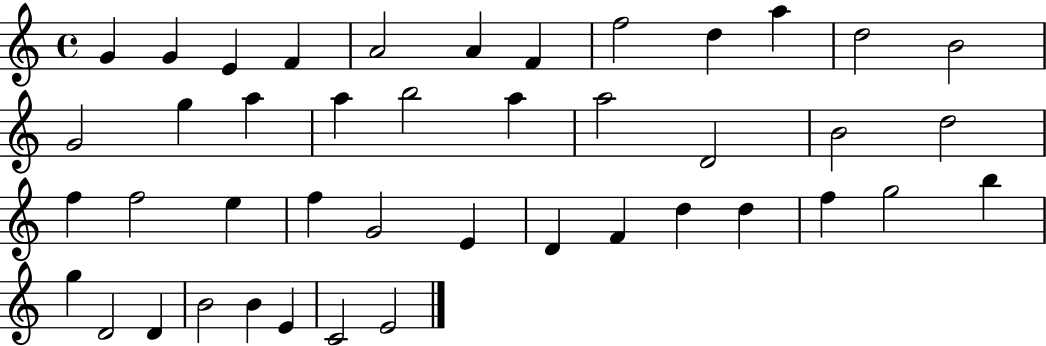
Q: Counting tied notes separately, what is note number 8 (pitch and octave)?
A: F5